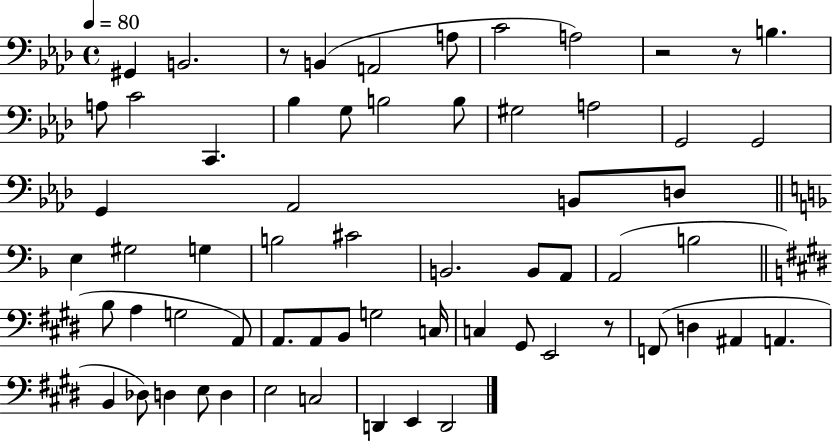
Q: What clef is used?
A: bass